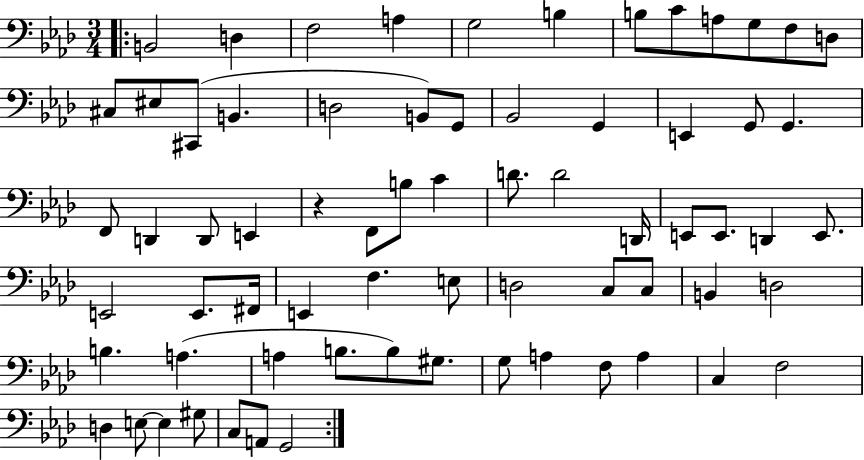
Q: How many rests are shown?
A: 1